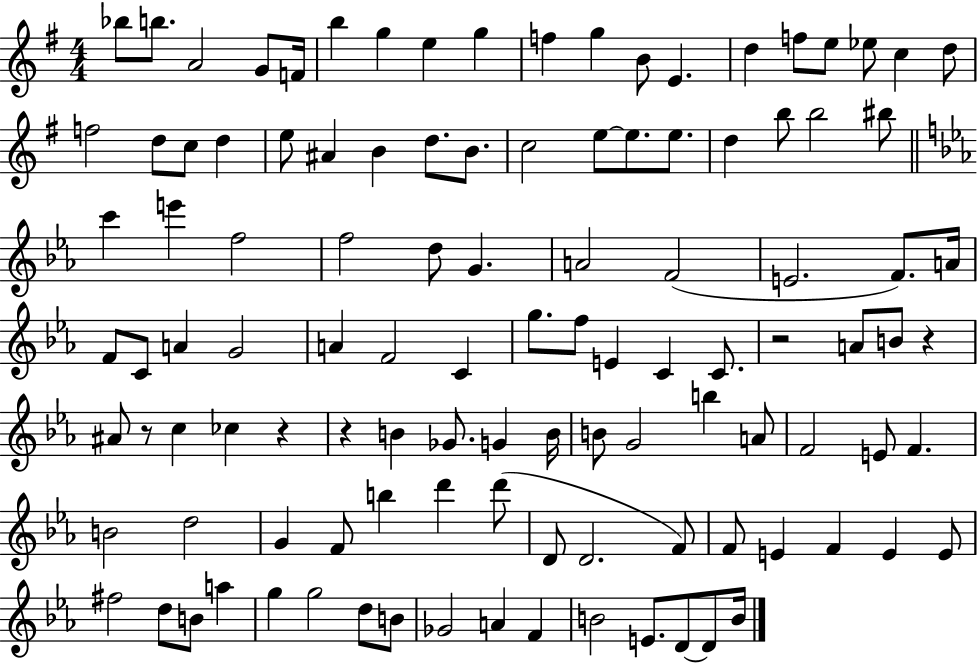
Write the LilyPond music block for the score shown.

{
  \clef treble
  \numericTimeSignature
  \time 4/4
  \key g \major
  bes''8 b''8. a'2 g'8 f'16 | b''4 g''4 e''4 g''4 | f''4 g''4 b'8 e'4. | d''4 f''8 e''8 ees''8 c''4 d''8 | \break f''2 d''8 c''8 d''4 | e''8 ais'4 b'4 d''8. b'8. | c''2 e''8~ e''8. e''8. | d''4 b''8 b''2 bis''8 | \break \bar "||" \break \key ees \major c'''4 e'''4 f''2 | f''2 d''8 g'4. | a'2 f'2( | e'2. f'8.) a'16 | \break f'8 c'8 a'4 g'2 | a'4 f'2 c'4 | g''8. f''8 e'4 c'4 c'8. | r2 a'8 b'8 r4 | \break ais'8 r8 c''4 ces''4 r4 | r4 b'4 ges'8. g'4 b'16 | b'8 g'2 b''4 a'8 | f'2 e'8 f'4. | \break b'2 d''2 | g'4 f'8 b''4 d'''4 d'''8( | d'8 d'2. f'8) | f'8 e'4 f'4 e'4 e'8 | \break fis''2 d''8 b'8 a''4 | g''4 g''2 d''8 b'8 | ges'2 a'4 f'4 | b'2 e'8. d'8~ d'8 b'16 | \break \bar "|."
}